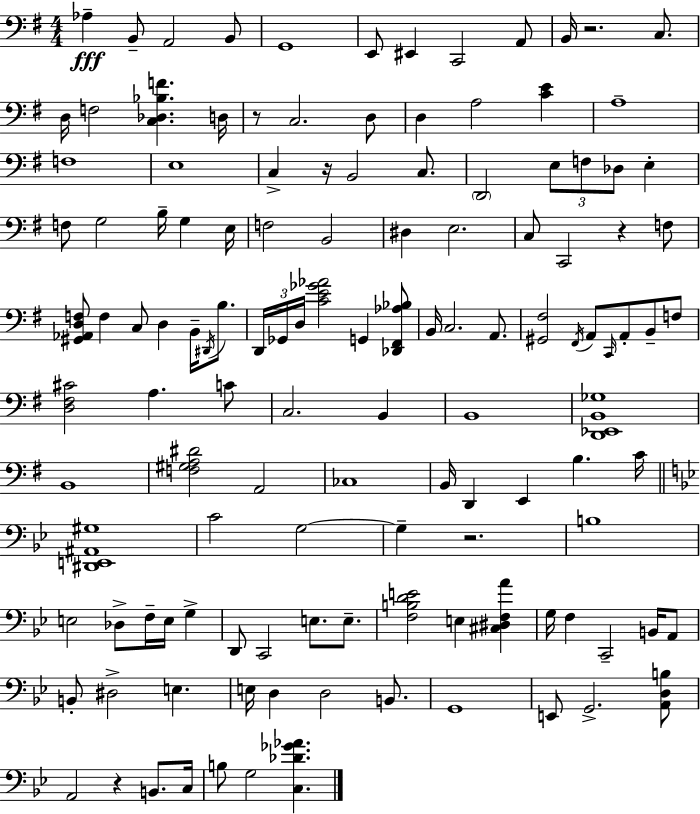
X:1
T:
M:4/4
L:1/8
K:Em clef=bass
!fff!!tenuto!_A,2 !tenuto!B,, =A,,4 B,, | G,,8 | E,, ^E,,2 C,,4 A,, | B,,/2 z6 C,3/2 |
D,/2 =F,4 [C,_D,_B,=F]3 =D,/2 | z C,6 D, | D,2 A,4 [CE]2 | !tenuto!A,8 |
=F,8 | E,8 | !accent!C,2 z/2 B,,4 C,3/2 | D,,4 (3E, =F, _D, .E,2 |
=F, G,4 !tenuto!B,/2 G,2 E,/2 | =F,4 B,,4 | ^D,2 E,6 | C, C,,4 z2 =F, |
[^G,,_A,,D,=F,] =F,2 C, D,2 !tenuto!B,,/2 {/^D,,/2} B,3/2 | (3D,,/2 _G,,/2 D,/2 [CE_G_A]4 =G,,2 [_D,,F,,_A,_B,] | B,,/2 C,6 A,,3/2 | [^G,,F,]4 {/F,,/2} A,, {C,,/2} .A,, !tenuto!B,, =F, |
[D,F,^C]4 A,3 =C | C,6 B,,2 | B,,8 | [D,,_E,,B,,_G,]8 |
B,,8 | [=F,^G,A,^D]4 A,,4 | _C,8 | B,,/2 D,,2 E,,2 B,3 C/2 ||
K:Bb clef=bass
[^D,,=E,,^A,,^G,]8 | C4 G,4- | !tenuto!G,2 z6 | =B,8 |
=E,4 !accent!_D, !tenuto!F,/2 =E,/2 !accent!G,2 | D,, C,,4 =E,3/2 !tenuto!=E,3/2 | [F,=B,D=E]4 =E,2 [^C,^D,F,A]2 | G,/2 F,2 !tenuto!C,,4 =B,,/2 A,, |
.=B,, !accent!^D,4 =E,3 | =E,/2 D,2 D,4 =B,,3/2 | G,,8 | =E,, !accent!G,,6 [A,,D,=B,] |
A,,4 z2 =B,,3/2 C,/2 | =B, G,4 [C,_D_G_A]3 |]